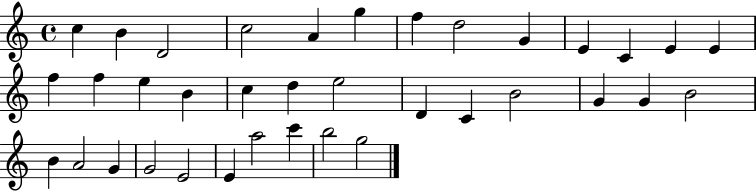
{
  \clef treble
  \time 4/4
  \defaultTimeSignature
  \key c \major
  c''4 b'4 d'2 | c''2 a'4 g''4 | f''4 d''2 g'4 | e'4 c'4 e'4 e'4 | \break f''4 f''4 e''4 b'4 | c''4 d''4 e''2 | d'4 c'4 b'2 | g'4 g'4 b'2 | \break b'4 a'2 g'4 | g'2 e'2 | e'4 a''2 c'''4 | b''2 g''2 | \break \bar "|."
}